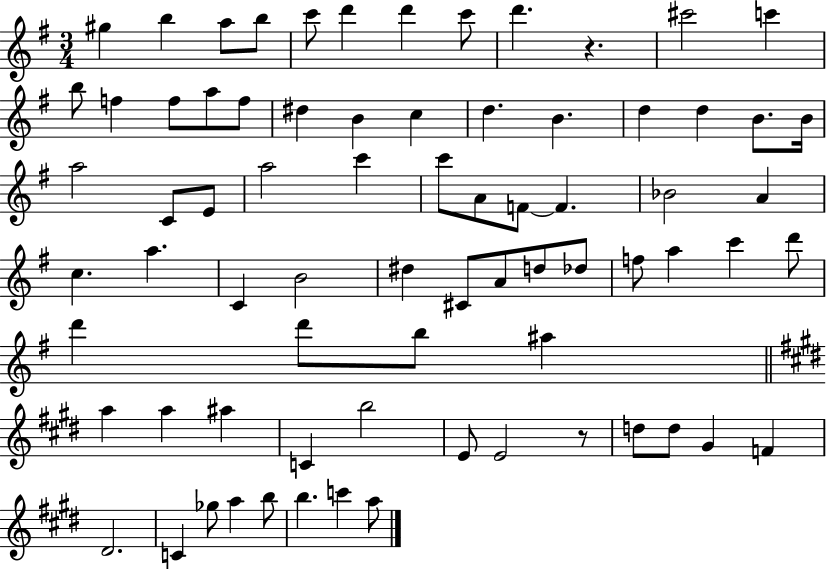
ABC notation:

X:1
T:
M:3/4
L:1/8
K:G
^g2 b2 a b | c' d'2 d'2 c' | d'3 z3 | ^c'4 =c'2 |
b =f2 =f a =f | ^d2 B2 c2 | d3 B3 | d2 d2 B3/2 B/2 |
a4 C E | a4 c'2 | c' A =F- =F3 | _B4 A2 |
c3 a3 | C2 B4 | ^d2 ^C A =d _d | =f a2 c'2 d' |
d'2 d' b ^a2 ||
K:E
a2 a2 ^a2 | =C2 b4 | E E4 z | =d =d G2 =F2 |
D6 | =C2 _g a2 b | b3 =c'2 a |]